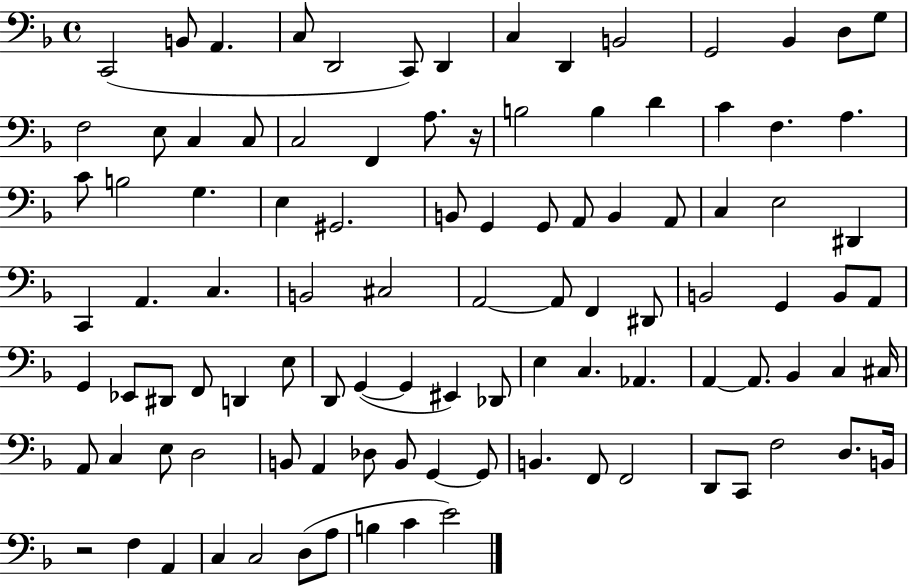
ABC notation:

X:1
T:
M:C
L:1/8
K:F clef=bass
(C,,4 =B,, A,,3 | C, D,,4 C,,) D,,2 | C,2 D,,2 =B,,4 | G,,4 B,,2 D, G, |
F,4 E, C,2 C, | C,4 F,,2 A,3/2 z/2 | =B,4 =B,2 D2 | C2 F,3 A,3 |
C =B,4 G,3 | E,2 ^G,,6 | =B,, G,,2 G,, A,, =B,,2 A,, | C,2 E,4 ^D,,2 |
C,,2 A,,3 C,3 | =B,,4 ^C,4 | A,,4- A,, F,,2 ^D,, | =B,,4 G,,2 =B,, A,, |
G,,2 _E,, ^D,, F,, =D,,2 =E, | D,, (G,,2- G,,2 ^E,,2) _D,, | E,2 C,3 _A,,3 | A,,2- A,,3/2 B,,2 C,2 ^C,/2 |
A,, C,2 E, D,4 | =B,, A,,2 _D, =B,, G,,2- G,, | =B,,3 F,, F,,4 | D,, C,, F,4 D,3/2 =B,,/2 |
z4 F,2 A,,2 | C,2 C,4 (D, A, | =B,2 C2 E4) |]